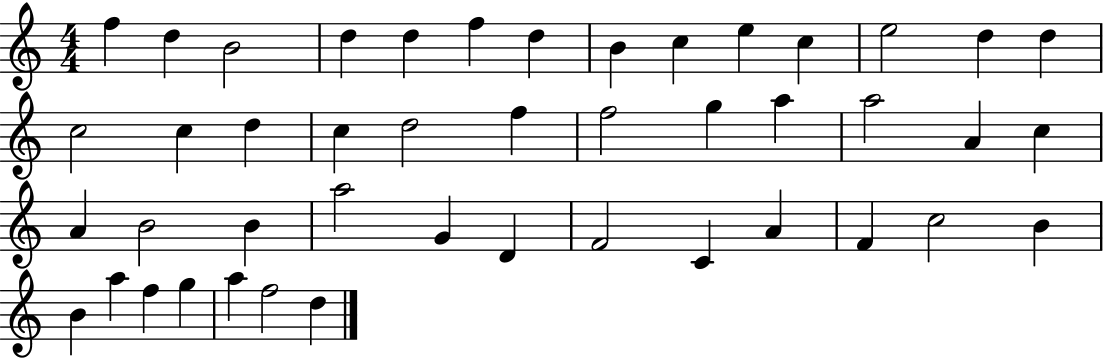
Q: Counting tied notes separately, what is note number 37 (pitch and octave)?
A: C5